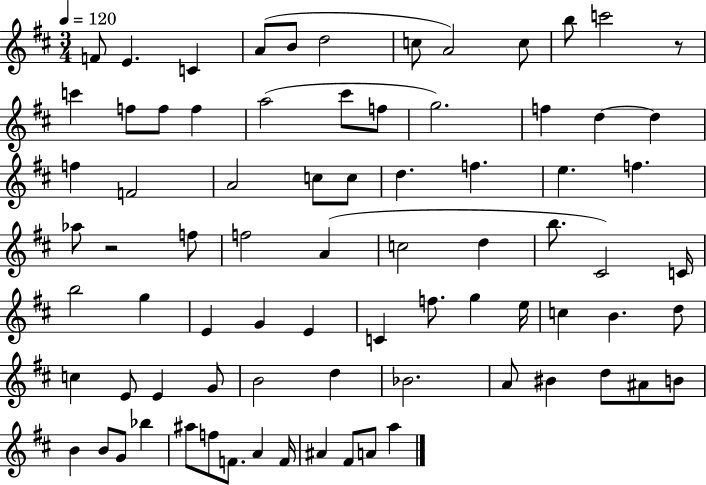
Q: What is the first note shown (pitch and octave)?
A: F4